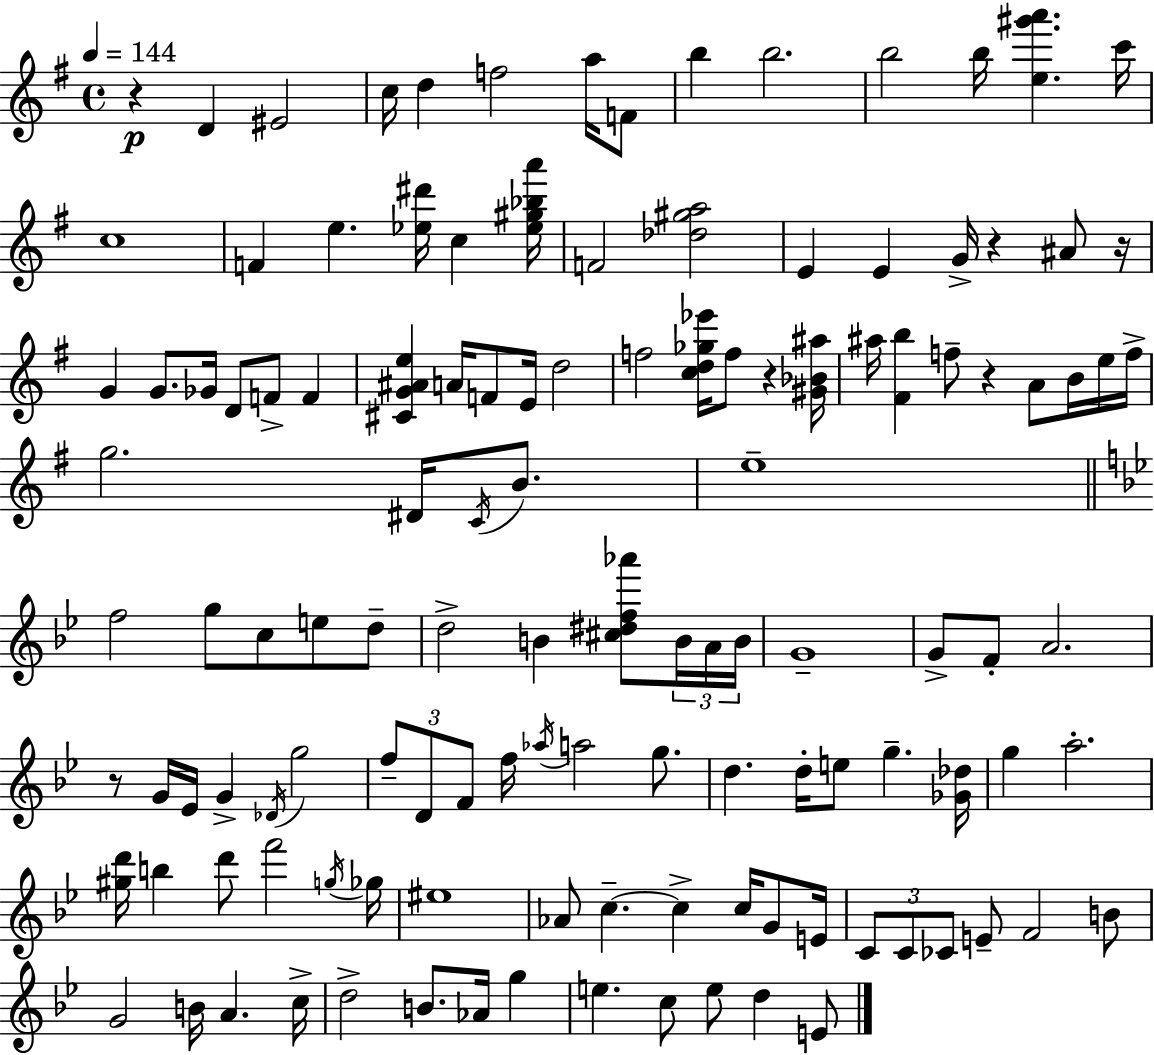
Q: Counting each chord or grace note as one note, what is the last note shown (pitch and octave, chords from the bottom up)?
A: E4